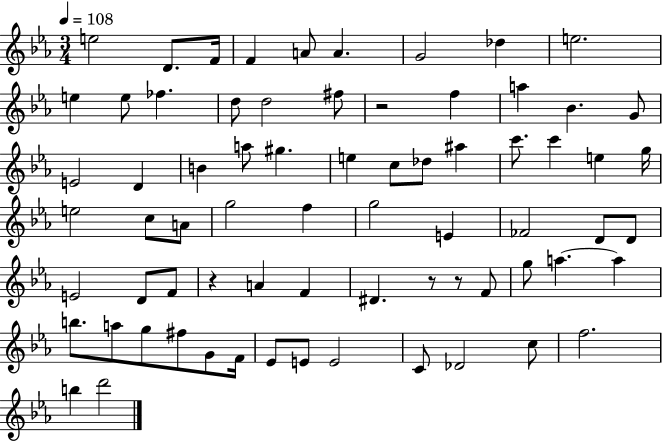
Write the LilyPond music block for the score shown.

{
  \clef treble
  \numericTimeSignature
  \time 3/4
  \key ees \major
  \tempo 4 = 108
  e''2 d'8. f'16 | f'4 a'8 a'4. | g'2 des''4 | e''2. | \break e''4 e''8 fes''4. | d''8 d''2 fis''8 | r2 f''4 | a''4 bes'4. g'8 | \break e'2 d'4 | b'4 a''8 gis''4. | e''4 c''8 des''8 ais''4 | c'''8. c'''4 e''4 g''16 | \break e''2 c''8 a'8 | g''2 f''4 | g''2 e'4 | fes'2 d'8 d'8 | \break e'2 d'8 f'8 | r4 a'4 f'4 | dis'4. r8 r8 f'8 | g''8 a''4.~ a''4 | \break b''8. a''8 g''8 fis''8 g'8 f'16 | ees'8 e'8 e'2 | c'8 des'2 c''8 | f''2. | \break b''4 d'''2 | \bar "|."
}